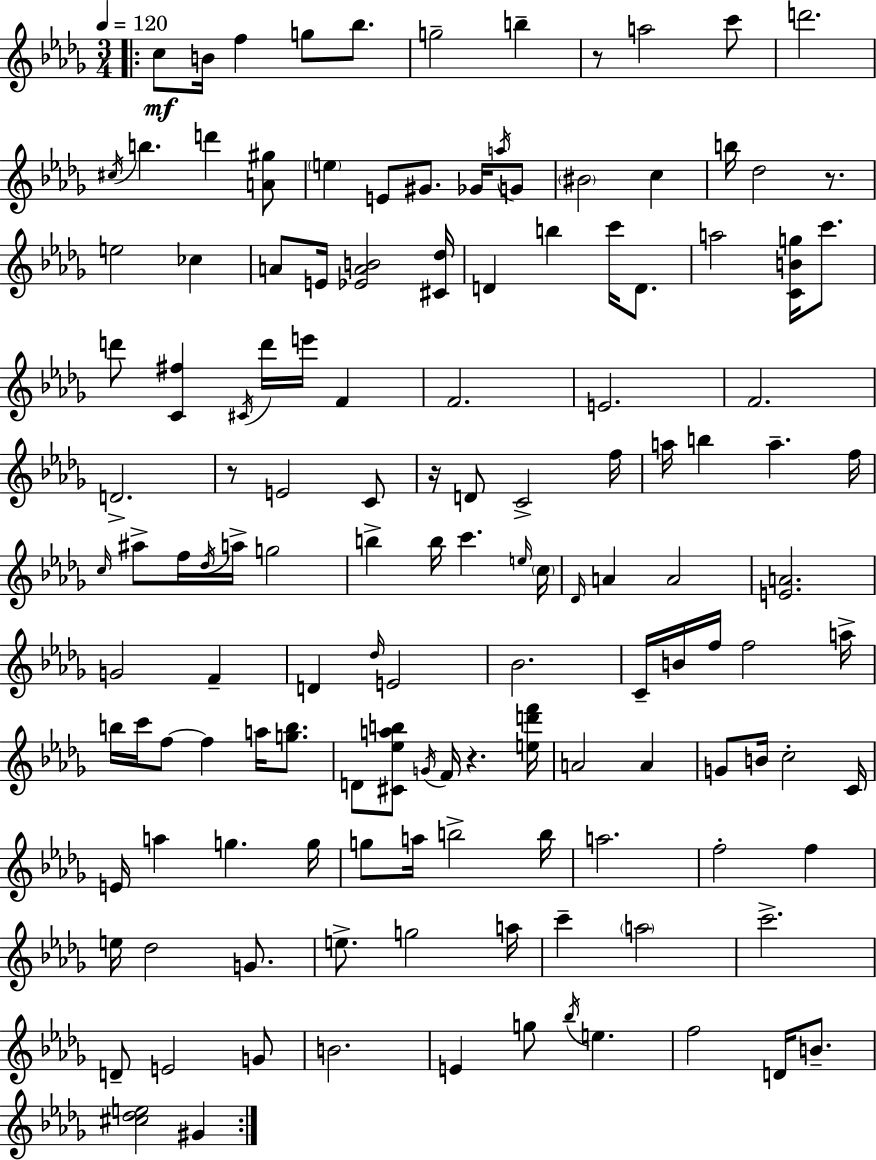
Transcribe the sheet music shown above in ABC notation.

X:1
T:
M:3/4
L:1/8
Q:1/4=120
K:Bbm
|: !mf!c =B/2 f2 =g _b3/2 | !tenuto!=g4 !tenuto!=b2 | z =a4 c' | =d'6 |
{/^c/2} =b3 =d'2 [=A^g] | =e2 =E ^G3/2 _G/2 {/=a/2} =G | ^B4 c2 | =b/2 d4 z3/2 |
=e4 _c2 | =A =E/2 [_E=A=B]4 [^Cd]/2 | =D2 =b2 c'/2 =D3/2 | =a4 [C=B=g]/2 c'3/2 |
=d' [C^f]2 {/^C/2} =d'/2 =e'/2 =F2 | F6 | =E6 | F6 |
!accent!=D6 | z =E4 C | z/2 =D !accent!C4 f/2 | =a/2 =b2 !tenuto!=a3 f/2 |
{c/2} !accent!^a f/2 {/d/2} !accent!=a/2 =g4 | !accent!=b2 =b/2 c'3 {=e/2} c/2 | {D/2} =A2 =A4 | [=E=A]6 |
=G4 !tenuto!F2 | =D2 {_d/2} =E4 | B6 | !tenuto!C/2 =B/2 f/2 f4 !accent!=a/2 |
=b/2 c'/2 f- f2 =a/2 [=g=b]3/2 | =D [^Ce=a=b] {/=G/2} F/2 z3 [=e=d'f']/2 | =A4 =A2 | =G =B/2 .c4 C/2 |
=E/2 =a2 =g3 =g/2 | =g =a/2 !accent!=b4 =b/2 | =a6 | .f4 f2 |
=e/2 d4 =G3/2 | !accent!=e3/2 =g4 =a/2 | !tenuto!c'2 =a4 | !accent!c'6 |
!tenuto!=D =E4 =G | =B6 | =E2 =g {/b/2} =e3 | f4 =D/2 !tenuto!=B3/2 |
[^cd=e]4 ^G2 :|